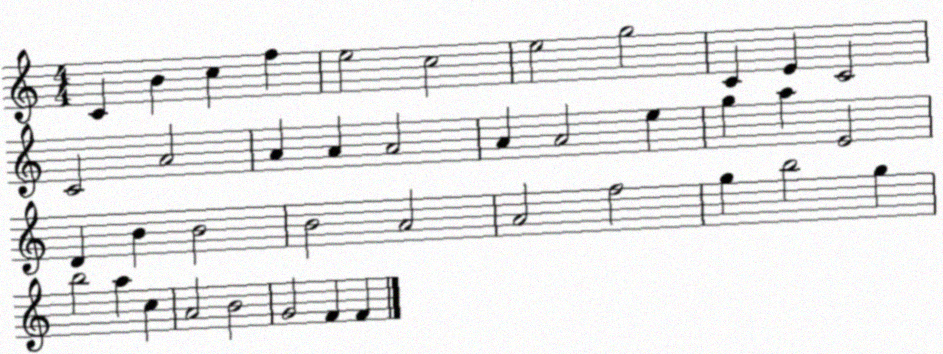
X:1
T:
M:4/4
L:1/8
K:C
C2 B2 c2 f2 | e4 c4 | e4 g4 | C2 E2 C4 |
C4 A4 | A2 A2 A4 | A2 A4 e2 | g2 a2 E4 |
D2 B2 B4 | B4 A4 | A4 f4 | g2 b4 g2 |
b4 a2 c2 | A4 B4 | G4 F2 F2 |]